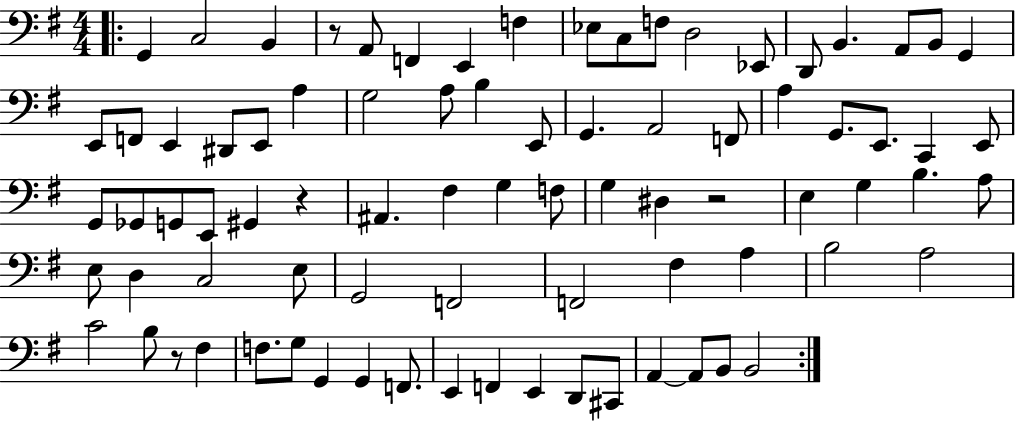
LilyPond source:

{
  \clef bass
  \numericTimeSignature
  \time 4/4
  \key g \major
  \repeat volta 2 { \bar ".|:" g,4 c2 b,4 | r8 a,8 f,4 e,4 f4 | ees8 c8 f8 d2 ees,8 | d,8 b,4. a,8 b,8 g,4 | \break e,8 f,8 e,4 dis,8 e,8 a4 | g2 a8 b4 e,8 | g,4. a,2 f,8 | a4 g,8. e,8. c,4 e,8 | \break g,8 ges,8 g,8 e,8 gis,4 r4 | ais,4. fis4 g4 f8 | g4 dis4 r2 | e4 g4 b4. a8 | \break e8 d4 c2 e8 | g,2 f,2 | f,2 fis4 a4 | b2 a2 | \break c'2 b8 r8 fis4 | f8. g8 g,4 g,4 f,8. | e,4 f,4 e,4 d,8 cis,8 | a,4~ a,8 b,8 b,2 | \break }
}